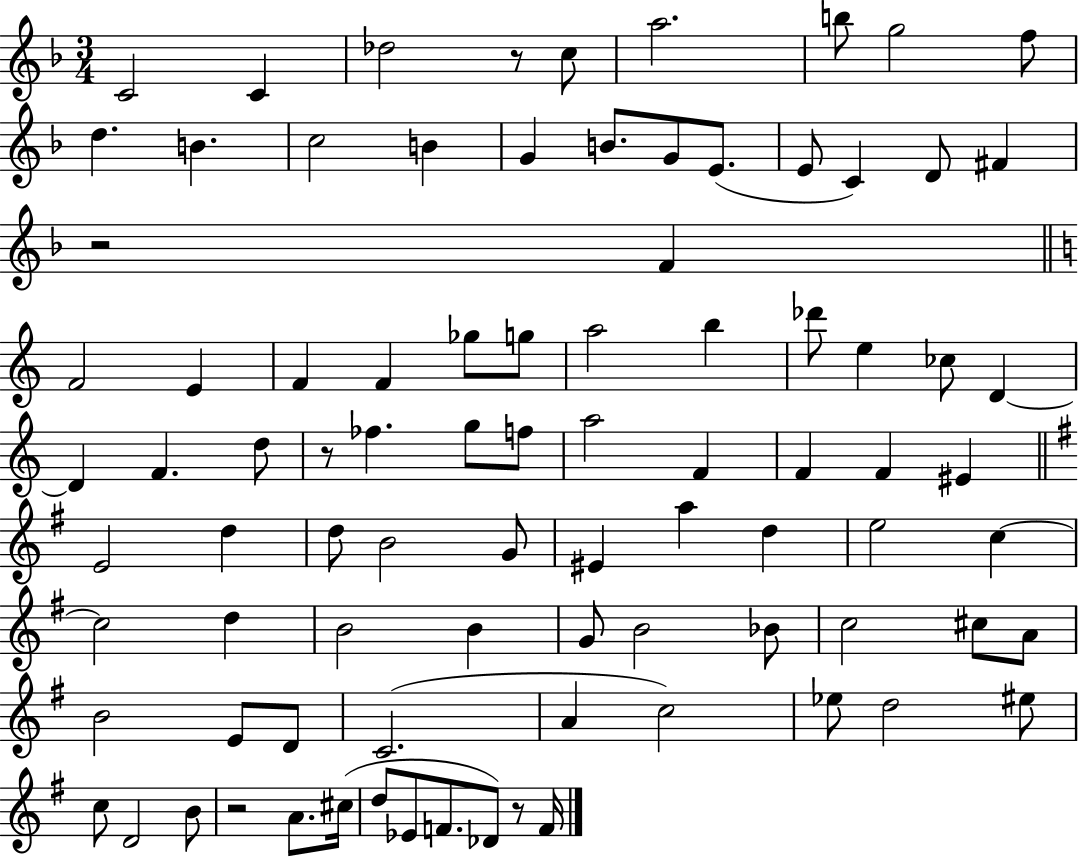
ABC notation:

X:1
T:
M:3/4
L:1/8
K:F
C4 C2 | _d4 z c | a6 | =b g4 f |
d3 =B3 | c4 =B2 | G2 =B3/2 G (E3/2 | E C2) D ^F2 |
z4 F2 ||
K:C
F4 E2 | F2 F2 _g =g | a4 b2 | _d' e2 _c =D2- |
D2 F3 d | z _f3 g =f | a4 F2 | F2 F2 ^E2 ||
K:G
E4 d2 | d B4 G | ^E2 a2 d2 | e4 c2- |
c4 d2 | B4 B2 | G B4 _B | c4 ^c A |
B4 E D | (C6 | A2 c4) | _e d4 ^e |
c D4 B | z4 A3/2 (^c/2 | d _E =F3/2 _D) z =F/2 |]